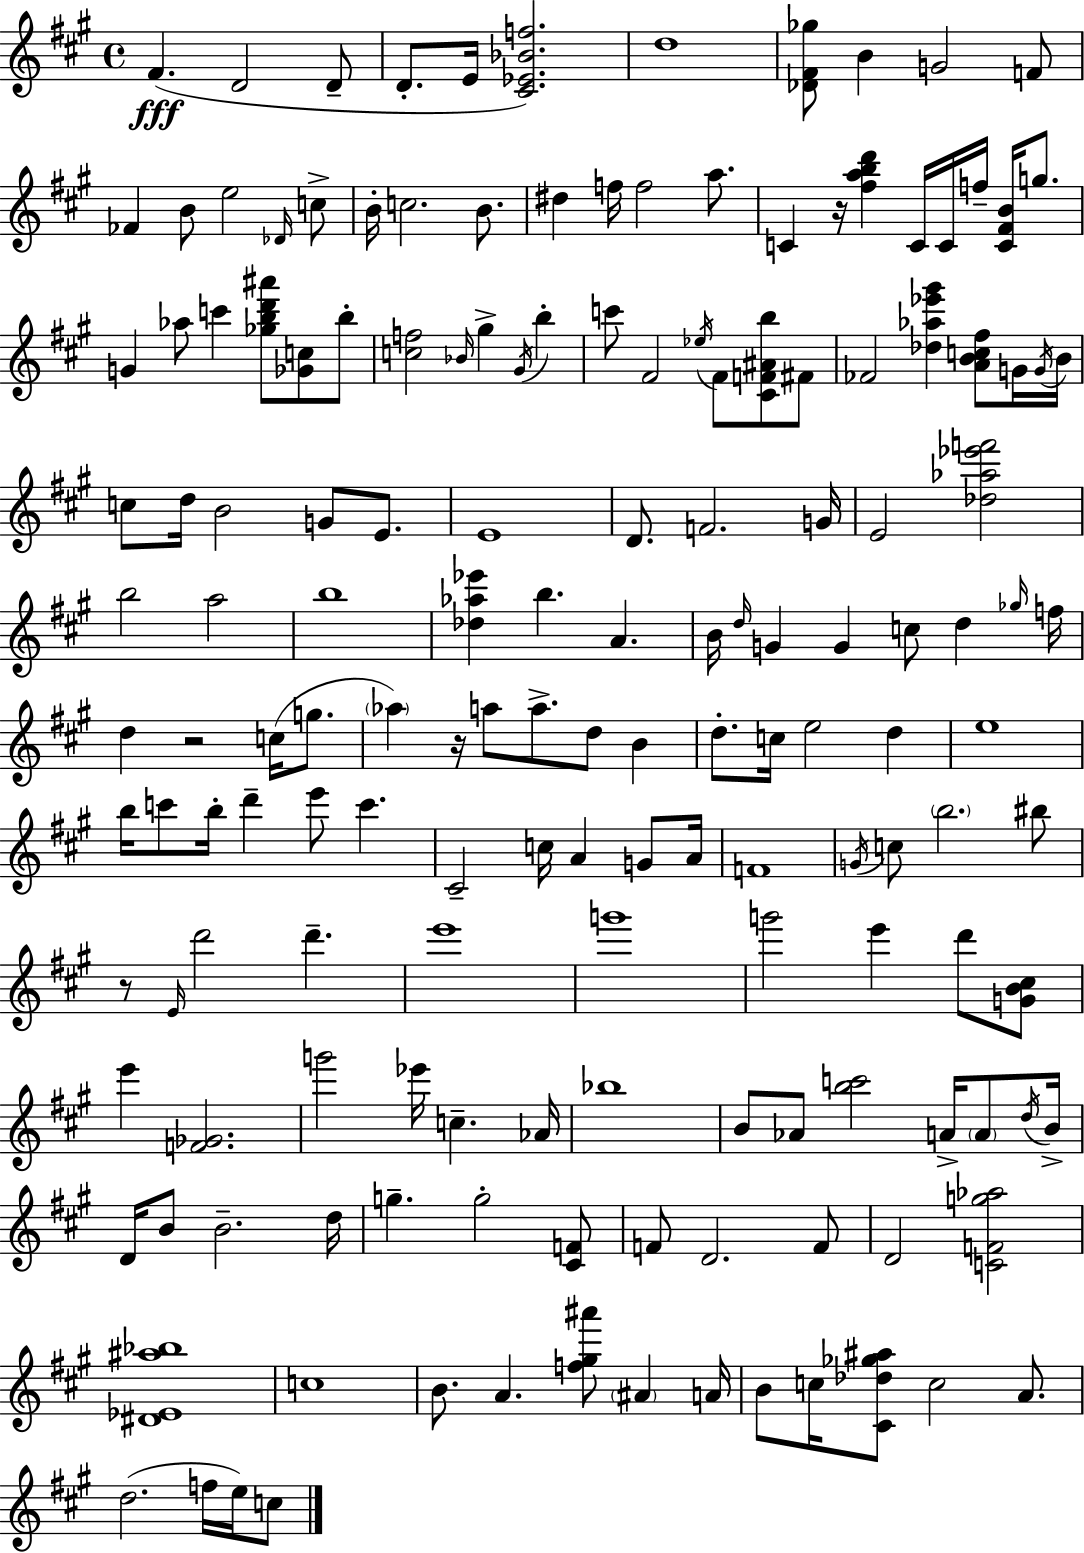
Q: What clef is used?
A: treble